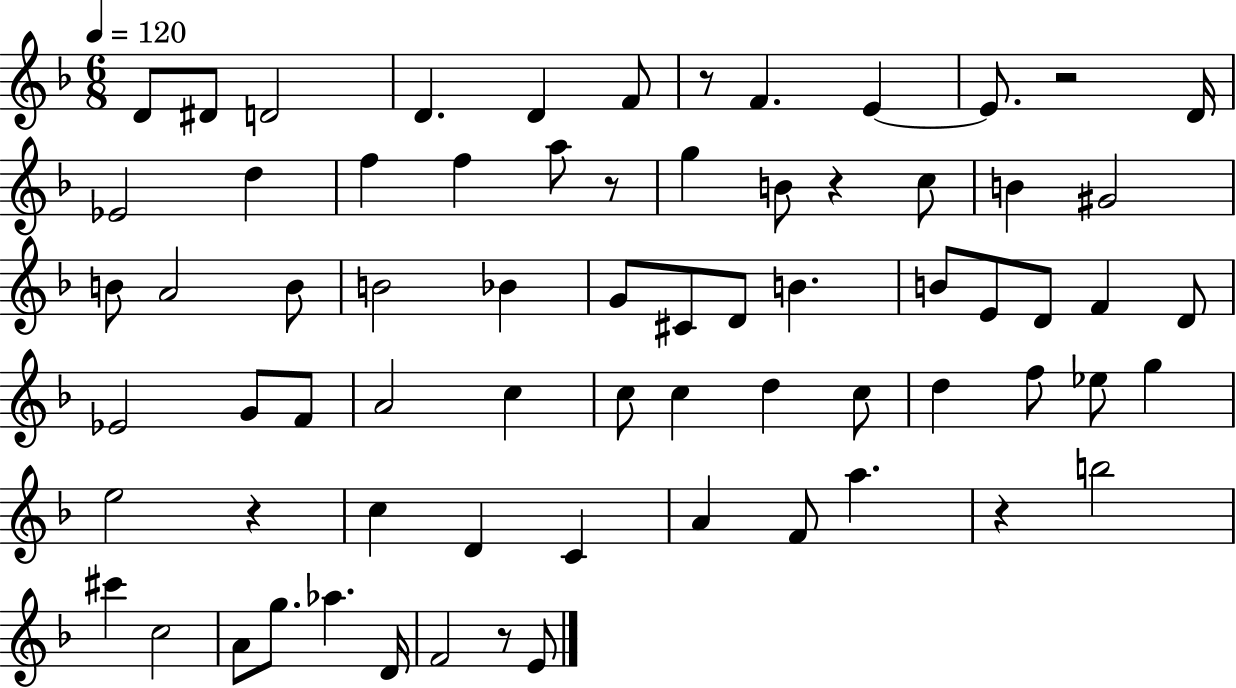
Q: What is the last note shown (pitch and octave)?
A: E4